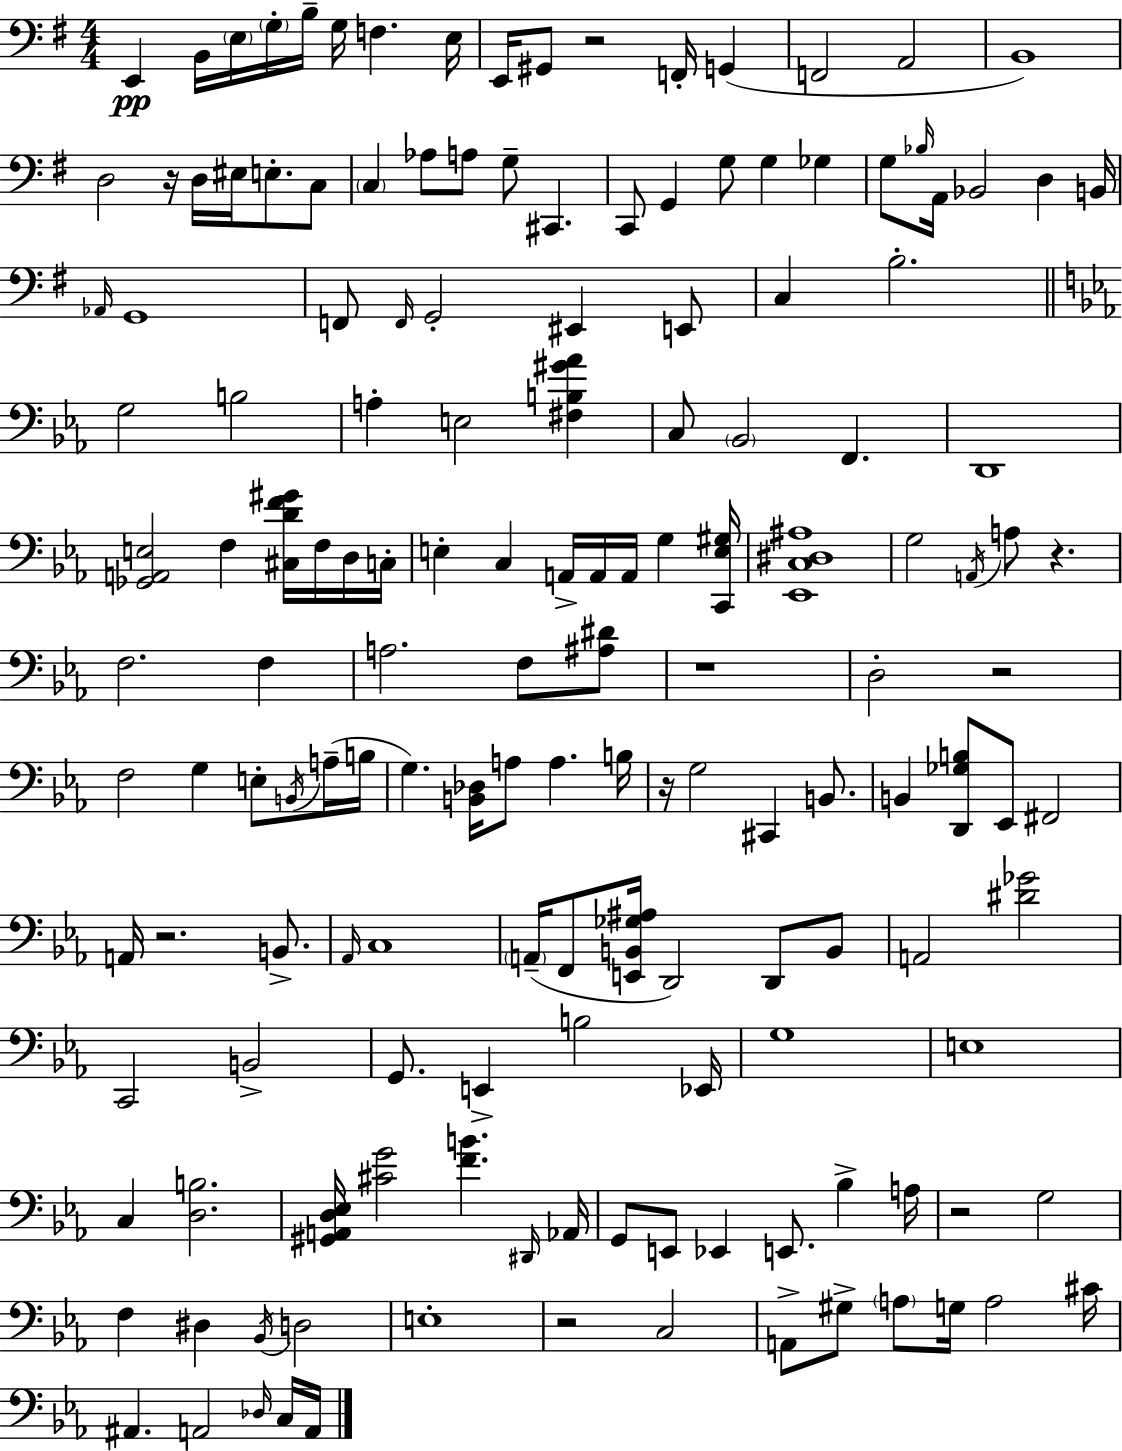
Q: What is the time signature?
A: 4/4